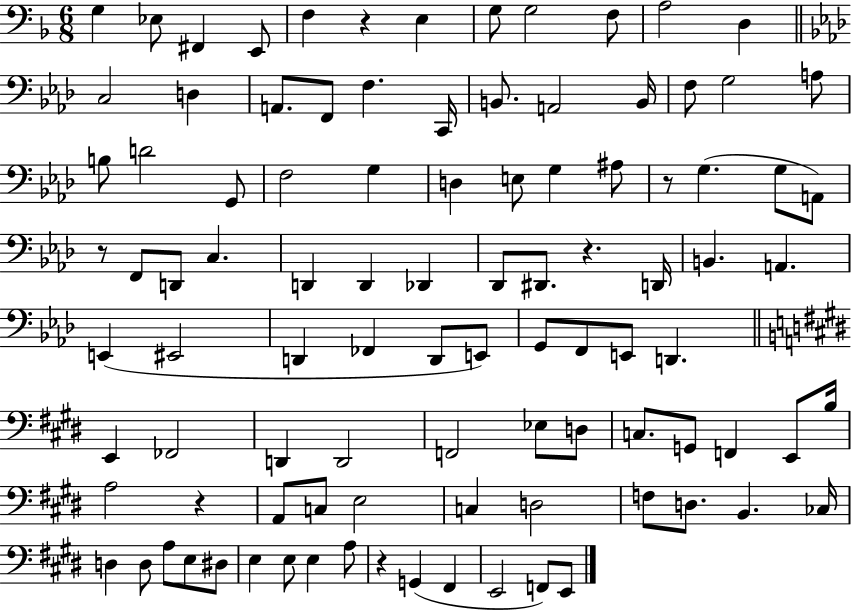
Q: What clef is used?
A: bass